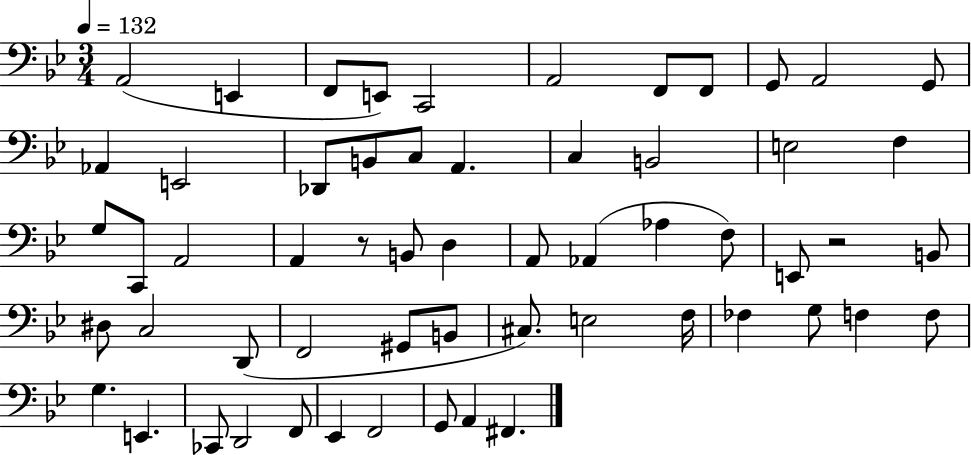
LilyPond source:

{
  \clef bass
  \numericTimeSignature
  \time 3/4
  \key bes \major
  \tempo 4 = 132
  a,2( e,4 | f,8 e,8) c,2 | a,2 f,8 f,8 | g,8 a,2 g,8 | \break aes,4 e,2 | des,8 b,8 c8 a,4. | c4 b,2 | e2 f4 | \break g8 c,8 a,2 | a,4 r8 b,8 d4 | a,8 aes,4( aes4 f8) | e,8 r2 b,8 | \break dis8 c2 d,8( | f,2 gis,8 b,8 | cis8.) e2 f16 | fes4 g8 f4 f8 | \break g4. e,4. | ces,8 d,2 f,8 | ees,4 f,2 | g,8 a,4 fis,4. | \break \bar "|."
}